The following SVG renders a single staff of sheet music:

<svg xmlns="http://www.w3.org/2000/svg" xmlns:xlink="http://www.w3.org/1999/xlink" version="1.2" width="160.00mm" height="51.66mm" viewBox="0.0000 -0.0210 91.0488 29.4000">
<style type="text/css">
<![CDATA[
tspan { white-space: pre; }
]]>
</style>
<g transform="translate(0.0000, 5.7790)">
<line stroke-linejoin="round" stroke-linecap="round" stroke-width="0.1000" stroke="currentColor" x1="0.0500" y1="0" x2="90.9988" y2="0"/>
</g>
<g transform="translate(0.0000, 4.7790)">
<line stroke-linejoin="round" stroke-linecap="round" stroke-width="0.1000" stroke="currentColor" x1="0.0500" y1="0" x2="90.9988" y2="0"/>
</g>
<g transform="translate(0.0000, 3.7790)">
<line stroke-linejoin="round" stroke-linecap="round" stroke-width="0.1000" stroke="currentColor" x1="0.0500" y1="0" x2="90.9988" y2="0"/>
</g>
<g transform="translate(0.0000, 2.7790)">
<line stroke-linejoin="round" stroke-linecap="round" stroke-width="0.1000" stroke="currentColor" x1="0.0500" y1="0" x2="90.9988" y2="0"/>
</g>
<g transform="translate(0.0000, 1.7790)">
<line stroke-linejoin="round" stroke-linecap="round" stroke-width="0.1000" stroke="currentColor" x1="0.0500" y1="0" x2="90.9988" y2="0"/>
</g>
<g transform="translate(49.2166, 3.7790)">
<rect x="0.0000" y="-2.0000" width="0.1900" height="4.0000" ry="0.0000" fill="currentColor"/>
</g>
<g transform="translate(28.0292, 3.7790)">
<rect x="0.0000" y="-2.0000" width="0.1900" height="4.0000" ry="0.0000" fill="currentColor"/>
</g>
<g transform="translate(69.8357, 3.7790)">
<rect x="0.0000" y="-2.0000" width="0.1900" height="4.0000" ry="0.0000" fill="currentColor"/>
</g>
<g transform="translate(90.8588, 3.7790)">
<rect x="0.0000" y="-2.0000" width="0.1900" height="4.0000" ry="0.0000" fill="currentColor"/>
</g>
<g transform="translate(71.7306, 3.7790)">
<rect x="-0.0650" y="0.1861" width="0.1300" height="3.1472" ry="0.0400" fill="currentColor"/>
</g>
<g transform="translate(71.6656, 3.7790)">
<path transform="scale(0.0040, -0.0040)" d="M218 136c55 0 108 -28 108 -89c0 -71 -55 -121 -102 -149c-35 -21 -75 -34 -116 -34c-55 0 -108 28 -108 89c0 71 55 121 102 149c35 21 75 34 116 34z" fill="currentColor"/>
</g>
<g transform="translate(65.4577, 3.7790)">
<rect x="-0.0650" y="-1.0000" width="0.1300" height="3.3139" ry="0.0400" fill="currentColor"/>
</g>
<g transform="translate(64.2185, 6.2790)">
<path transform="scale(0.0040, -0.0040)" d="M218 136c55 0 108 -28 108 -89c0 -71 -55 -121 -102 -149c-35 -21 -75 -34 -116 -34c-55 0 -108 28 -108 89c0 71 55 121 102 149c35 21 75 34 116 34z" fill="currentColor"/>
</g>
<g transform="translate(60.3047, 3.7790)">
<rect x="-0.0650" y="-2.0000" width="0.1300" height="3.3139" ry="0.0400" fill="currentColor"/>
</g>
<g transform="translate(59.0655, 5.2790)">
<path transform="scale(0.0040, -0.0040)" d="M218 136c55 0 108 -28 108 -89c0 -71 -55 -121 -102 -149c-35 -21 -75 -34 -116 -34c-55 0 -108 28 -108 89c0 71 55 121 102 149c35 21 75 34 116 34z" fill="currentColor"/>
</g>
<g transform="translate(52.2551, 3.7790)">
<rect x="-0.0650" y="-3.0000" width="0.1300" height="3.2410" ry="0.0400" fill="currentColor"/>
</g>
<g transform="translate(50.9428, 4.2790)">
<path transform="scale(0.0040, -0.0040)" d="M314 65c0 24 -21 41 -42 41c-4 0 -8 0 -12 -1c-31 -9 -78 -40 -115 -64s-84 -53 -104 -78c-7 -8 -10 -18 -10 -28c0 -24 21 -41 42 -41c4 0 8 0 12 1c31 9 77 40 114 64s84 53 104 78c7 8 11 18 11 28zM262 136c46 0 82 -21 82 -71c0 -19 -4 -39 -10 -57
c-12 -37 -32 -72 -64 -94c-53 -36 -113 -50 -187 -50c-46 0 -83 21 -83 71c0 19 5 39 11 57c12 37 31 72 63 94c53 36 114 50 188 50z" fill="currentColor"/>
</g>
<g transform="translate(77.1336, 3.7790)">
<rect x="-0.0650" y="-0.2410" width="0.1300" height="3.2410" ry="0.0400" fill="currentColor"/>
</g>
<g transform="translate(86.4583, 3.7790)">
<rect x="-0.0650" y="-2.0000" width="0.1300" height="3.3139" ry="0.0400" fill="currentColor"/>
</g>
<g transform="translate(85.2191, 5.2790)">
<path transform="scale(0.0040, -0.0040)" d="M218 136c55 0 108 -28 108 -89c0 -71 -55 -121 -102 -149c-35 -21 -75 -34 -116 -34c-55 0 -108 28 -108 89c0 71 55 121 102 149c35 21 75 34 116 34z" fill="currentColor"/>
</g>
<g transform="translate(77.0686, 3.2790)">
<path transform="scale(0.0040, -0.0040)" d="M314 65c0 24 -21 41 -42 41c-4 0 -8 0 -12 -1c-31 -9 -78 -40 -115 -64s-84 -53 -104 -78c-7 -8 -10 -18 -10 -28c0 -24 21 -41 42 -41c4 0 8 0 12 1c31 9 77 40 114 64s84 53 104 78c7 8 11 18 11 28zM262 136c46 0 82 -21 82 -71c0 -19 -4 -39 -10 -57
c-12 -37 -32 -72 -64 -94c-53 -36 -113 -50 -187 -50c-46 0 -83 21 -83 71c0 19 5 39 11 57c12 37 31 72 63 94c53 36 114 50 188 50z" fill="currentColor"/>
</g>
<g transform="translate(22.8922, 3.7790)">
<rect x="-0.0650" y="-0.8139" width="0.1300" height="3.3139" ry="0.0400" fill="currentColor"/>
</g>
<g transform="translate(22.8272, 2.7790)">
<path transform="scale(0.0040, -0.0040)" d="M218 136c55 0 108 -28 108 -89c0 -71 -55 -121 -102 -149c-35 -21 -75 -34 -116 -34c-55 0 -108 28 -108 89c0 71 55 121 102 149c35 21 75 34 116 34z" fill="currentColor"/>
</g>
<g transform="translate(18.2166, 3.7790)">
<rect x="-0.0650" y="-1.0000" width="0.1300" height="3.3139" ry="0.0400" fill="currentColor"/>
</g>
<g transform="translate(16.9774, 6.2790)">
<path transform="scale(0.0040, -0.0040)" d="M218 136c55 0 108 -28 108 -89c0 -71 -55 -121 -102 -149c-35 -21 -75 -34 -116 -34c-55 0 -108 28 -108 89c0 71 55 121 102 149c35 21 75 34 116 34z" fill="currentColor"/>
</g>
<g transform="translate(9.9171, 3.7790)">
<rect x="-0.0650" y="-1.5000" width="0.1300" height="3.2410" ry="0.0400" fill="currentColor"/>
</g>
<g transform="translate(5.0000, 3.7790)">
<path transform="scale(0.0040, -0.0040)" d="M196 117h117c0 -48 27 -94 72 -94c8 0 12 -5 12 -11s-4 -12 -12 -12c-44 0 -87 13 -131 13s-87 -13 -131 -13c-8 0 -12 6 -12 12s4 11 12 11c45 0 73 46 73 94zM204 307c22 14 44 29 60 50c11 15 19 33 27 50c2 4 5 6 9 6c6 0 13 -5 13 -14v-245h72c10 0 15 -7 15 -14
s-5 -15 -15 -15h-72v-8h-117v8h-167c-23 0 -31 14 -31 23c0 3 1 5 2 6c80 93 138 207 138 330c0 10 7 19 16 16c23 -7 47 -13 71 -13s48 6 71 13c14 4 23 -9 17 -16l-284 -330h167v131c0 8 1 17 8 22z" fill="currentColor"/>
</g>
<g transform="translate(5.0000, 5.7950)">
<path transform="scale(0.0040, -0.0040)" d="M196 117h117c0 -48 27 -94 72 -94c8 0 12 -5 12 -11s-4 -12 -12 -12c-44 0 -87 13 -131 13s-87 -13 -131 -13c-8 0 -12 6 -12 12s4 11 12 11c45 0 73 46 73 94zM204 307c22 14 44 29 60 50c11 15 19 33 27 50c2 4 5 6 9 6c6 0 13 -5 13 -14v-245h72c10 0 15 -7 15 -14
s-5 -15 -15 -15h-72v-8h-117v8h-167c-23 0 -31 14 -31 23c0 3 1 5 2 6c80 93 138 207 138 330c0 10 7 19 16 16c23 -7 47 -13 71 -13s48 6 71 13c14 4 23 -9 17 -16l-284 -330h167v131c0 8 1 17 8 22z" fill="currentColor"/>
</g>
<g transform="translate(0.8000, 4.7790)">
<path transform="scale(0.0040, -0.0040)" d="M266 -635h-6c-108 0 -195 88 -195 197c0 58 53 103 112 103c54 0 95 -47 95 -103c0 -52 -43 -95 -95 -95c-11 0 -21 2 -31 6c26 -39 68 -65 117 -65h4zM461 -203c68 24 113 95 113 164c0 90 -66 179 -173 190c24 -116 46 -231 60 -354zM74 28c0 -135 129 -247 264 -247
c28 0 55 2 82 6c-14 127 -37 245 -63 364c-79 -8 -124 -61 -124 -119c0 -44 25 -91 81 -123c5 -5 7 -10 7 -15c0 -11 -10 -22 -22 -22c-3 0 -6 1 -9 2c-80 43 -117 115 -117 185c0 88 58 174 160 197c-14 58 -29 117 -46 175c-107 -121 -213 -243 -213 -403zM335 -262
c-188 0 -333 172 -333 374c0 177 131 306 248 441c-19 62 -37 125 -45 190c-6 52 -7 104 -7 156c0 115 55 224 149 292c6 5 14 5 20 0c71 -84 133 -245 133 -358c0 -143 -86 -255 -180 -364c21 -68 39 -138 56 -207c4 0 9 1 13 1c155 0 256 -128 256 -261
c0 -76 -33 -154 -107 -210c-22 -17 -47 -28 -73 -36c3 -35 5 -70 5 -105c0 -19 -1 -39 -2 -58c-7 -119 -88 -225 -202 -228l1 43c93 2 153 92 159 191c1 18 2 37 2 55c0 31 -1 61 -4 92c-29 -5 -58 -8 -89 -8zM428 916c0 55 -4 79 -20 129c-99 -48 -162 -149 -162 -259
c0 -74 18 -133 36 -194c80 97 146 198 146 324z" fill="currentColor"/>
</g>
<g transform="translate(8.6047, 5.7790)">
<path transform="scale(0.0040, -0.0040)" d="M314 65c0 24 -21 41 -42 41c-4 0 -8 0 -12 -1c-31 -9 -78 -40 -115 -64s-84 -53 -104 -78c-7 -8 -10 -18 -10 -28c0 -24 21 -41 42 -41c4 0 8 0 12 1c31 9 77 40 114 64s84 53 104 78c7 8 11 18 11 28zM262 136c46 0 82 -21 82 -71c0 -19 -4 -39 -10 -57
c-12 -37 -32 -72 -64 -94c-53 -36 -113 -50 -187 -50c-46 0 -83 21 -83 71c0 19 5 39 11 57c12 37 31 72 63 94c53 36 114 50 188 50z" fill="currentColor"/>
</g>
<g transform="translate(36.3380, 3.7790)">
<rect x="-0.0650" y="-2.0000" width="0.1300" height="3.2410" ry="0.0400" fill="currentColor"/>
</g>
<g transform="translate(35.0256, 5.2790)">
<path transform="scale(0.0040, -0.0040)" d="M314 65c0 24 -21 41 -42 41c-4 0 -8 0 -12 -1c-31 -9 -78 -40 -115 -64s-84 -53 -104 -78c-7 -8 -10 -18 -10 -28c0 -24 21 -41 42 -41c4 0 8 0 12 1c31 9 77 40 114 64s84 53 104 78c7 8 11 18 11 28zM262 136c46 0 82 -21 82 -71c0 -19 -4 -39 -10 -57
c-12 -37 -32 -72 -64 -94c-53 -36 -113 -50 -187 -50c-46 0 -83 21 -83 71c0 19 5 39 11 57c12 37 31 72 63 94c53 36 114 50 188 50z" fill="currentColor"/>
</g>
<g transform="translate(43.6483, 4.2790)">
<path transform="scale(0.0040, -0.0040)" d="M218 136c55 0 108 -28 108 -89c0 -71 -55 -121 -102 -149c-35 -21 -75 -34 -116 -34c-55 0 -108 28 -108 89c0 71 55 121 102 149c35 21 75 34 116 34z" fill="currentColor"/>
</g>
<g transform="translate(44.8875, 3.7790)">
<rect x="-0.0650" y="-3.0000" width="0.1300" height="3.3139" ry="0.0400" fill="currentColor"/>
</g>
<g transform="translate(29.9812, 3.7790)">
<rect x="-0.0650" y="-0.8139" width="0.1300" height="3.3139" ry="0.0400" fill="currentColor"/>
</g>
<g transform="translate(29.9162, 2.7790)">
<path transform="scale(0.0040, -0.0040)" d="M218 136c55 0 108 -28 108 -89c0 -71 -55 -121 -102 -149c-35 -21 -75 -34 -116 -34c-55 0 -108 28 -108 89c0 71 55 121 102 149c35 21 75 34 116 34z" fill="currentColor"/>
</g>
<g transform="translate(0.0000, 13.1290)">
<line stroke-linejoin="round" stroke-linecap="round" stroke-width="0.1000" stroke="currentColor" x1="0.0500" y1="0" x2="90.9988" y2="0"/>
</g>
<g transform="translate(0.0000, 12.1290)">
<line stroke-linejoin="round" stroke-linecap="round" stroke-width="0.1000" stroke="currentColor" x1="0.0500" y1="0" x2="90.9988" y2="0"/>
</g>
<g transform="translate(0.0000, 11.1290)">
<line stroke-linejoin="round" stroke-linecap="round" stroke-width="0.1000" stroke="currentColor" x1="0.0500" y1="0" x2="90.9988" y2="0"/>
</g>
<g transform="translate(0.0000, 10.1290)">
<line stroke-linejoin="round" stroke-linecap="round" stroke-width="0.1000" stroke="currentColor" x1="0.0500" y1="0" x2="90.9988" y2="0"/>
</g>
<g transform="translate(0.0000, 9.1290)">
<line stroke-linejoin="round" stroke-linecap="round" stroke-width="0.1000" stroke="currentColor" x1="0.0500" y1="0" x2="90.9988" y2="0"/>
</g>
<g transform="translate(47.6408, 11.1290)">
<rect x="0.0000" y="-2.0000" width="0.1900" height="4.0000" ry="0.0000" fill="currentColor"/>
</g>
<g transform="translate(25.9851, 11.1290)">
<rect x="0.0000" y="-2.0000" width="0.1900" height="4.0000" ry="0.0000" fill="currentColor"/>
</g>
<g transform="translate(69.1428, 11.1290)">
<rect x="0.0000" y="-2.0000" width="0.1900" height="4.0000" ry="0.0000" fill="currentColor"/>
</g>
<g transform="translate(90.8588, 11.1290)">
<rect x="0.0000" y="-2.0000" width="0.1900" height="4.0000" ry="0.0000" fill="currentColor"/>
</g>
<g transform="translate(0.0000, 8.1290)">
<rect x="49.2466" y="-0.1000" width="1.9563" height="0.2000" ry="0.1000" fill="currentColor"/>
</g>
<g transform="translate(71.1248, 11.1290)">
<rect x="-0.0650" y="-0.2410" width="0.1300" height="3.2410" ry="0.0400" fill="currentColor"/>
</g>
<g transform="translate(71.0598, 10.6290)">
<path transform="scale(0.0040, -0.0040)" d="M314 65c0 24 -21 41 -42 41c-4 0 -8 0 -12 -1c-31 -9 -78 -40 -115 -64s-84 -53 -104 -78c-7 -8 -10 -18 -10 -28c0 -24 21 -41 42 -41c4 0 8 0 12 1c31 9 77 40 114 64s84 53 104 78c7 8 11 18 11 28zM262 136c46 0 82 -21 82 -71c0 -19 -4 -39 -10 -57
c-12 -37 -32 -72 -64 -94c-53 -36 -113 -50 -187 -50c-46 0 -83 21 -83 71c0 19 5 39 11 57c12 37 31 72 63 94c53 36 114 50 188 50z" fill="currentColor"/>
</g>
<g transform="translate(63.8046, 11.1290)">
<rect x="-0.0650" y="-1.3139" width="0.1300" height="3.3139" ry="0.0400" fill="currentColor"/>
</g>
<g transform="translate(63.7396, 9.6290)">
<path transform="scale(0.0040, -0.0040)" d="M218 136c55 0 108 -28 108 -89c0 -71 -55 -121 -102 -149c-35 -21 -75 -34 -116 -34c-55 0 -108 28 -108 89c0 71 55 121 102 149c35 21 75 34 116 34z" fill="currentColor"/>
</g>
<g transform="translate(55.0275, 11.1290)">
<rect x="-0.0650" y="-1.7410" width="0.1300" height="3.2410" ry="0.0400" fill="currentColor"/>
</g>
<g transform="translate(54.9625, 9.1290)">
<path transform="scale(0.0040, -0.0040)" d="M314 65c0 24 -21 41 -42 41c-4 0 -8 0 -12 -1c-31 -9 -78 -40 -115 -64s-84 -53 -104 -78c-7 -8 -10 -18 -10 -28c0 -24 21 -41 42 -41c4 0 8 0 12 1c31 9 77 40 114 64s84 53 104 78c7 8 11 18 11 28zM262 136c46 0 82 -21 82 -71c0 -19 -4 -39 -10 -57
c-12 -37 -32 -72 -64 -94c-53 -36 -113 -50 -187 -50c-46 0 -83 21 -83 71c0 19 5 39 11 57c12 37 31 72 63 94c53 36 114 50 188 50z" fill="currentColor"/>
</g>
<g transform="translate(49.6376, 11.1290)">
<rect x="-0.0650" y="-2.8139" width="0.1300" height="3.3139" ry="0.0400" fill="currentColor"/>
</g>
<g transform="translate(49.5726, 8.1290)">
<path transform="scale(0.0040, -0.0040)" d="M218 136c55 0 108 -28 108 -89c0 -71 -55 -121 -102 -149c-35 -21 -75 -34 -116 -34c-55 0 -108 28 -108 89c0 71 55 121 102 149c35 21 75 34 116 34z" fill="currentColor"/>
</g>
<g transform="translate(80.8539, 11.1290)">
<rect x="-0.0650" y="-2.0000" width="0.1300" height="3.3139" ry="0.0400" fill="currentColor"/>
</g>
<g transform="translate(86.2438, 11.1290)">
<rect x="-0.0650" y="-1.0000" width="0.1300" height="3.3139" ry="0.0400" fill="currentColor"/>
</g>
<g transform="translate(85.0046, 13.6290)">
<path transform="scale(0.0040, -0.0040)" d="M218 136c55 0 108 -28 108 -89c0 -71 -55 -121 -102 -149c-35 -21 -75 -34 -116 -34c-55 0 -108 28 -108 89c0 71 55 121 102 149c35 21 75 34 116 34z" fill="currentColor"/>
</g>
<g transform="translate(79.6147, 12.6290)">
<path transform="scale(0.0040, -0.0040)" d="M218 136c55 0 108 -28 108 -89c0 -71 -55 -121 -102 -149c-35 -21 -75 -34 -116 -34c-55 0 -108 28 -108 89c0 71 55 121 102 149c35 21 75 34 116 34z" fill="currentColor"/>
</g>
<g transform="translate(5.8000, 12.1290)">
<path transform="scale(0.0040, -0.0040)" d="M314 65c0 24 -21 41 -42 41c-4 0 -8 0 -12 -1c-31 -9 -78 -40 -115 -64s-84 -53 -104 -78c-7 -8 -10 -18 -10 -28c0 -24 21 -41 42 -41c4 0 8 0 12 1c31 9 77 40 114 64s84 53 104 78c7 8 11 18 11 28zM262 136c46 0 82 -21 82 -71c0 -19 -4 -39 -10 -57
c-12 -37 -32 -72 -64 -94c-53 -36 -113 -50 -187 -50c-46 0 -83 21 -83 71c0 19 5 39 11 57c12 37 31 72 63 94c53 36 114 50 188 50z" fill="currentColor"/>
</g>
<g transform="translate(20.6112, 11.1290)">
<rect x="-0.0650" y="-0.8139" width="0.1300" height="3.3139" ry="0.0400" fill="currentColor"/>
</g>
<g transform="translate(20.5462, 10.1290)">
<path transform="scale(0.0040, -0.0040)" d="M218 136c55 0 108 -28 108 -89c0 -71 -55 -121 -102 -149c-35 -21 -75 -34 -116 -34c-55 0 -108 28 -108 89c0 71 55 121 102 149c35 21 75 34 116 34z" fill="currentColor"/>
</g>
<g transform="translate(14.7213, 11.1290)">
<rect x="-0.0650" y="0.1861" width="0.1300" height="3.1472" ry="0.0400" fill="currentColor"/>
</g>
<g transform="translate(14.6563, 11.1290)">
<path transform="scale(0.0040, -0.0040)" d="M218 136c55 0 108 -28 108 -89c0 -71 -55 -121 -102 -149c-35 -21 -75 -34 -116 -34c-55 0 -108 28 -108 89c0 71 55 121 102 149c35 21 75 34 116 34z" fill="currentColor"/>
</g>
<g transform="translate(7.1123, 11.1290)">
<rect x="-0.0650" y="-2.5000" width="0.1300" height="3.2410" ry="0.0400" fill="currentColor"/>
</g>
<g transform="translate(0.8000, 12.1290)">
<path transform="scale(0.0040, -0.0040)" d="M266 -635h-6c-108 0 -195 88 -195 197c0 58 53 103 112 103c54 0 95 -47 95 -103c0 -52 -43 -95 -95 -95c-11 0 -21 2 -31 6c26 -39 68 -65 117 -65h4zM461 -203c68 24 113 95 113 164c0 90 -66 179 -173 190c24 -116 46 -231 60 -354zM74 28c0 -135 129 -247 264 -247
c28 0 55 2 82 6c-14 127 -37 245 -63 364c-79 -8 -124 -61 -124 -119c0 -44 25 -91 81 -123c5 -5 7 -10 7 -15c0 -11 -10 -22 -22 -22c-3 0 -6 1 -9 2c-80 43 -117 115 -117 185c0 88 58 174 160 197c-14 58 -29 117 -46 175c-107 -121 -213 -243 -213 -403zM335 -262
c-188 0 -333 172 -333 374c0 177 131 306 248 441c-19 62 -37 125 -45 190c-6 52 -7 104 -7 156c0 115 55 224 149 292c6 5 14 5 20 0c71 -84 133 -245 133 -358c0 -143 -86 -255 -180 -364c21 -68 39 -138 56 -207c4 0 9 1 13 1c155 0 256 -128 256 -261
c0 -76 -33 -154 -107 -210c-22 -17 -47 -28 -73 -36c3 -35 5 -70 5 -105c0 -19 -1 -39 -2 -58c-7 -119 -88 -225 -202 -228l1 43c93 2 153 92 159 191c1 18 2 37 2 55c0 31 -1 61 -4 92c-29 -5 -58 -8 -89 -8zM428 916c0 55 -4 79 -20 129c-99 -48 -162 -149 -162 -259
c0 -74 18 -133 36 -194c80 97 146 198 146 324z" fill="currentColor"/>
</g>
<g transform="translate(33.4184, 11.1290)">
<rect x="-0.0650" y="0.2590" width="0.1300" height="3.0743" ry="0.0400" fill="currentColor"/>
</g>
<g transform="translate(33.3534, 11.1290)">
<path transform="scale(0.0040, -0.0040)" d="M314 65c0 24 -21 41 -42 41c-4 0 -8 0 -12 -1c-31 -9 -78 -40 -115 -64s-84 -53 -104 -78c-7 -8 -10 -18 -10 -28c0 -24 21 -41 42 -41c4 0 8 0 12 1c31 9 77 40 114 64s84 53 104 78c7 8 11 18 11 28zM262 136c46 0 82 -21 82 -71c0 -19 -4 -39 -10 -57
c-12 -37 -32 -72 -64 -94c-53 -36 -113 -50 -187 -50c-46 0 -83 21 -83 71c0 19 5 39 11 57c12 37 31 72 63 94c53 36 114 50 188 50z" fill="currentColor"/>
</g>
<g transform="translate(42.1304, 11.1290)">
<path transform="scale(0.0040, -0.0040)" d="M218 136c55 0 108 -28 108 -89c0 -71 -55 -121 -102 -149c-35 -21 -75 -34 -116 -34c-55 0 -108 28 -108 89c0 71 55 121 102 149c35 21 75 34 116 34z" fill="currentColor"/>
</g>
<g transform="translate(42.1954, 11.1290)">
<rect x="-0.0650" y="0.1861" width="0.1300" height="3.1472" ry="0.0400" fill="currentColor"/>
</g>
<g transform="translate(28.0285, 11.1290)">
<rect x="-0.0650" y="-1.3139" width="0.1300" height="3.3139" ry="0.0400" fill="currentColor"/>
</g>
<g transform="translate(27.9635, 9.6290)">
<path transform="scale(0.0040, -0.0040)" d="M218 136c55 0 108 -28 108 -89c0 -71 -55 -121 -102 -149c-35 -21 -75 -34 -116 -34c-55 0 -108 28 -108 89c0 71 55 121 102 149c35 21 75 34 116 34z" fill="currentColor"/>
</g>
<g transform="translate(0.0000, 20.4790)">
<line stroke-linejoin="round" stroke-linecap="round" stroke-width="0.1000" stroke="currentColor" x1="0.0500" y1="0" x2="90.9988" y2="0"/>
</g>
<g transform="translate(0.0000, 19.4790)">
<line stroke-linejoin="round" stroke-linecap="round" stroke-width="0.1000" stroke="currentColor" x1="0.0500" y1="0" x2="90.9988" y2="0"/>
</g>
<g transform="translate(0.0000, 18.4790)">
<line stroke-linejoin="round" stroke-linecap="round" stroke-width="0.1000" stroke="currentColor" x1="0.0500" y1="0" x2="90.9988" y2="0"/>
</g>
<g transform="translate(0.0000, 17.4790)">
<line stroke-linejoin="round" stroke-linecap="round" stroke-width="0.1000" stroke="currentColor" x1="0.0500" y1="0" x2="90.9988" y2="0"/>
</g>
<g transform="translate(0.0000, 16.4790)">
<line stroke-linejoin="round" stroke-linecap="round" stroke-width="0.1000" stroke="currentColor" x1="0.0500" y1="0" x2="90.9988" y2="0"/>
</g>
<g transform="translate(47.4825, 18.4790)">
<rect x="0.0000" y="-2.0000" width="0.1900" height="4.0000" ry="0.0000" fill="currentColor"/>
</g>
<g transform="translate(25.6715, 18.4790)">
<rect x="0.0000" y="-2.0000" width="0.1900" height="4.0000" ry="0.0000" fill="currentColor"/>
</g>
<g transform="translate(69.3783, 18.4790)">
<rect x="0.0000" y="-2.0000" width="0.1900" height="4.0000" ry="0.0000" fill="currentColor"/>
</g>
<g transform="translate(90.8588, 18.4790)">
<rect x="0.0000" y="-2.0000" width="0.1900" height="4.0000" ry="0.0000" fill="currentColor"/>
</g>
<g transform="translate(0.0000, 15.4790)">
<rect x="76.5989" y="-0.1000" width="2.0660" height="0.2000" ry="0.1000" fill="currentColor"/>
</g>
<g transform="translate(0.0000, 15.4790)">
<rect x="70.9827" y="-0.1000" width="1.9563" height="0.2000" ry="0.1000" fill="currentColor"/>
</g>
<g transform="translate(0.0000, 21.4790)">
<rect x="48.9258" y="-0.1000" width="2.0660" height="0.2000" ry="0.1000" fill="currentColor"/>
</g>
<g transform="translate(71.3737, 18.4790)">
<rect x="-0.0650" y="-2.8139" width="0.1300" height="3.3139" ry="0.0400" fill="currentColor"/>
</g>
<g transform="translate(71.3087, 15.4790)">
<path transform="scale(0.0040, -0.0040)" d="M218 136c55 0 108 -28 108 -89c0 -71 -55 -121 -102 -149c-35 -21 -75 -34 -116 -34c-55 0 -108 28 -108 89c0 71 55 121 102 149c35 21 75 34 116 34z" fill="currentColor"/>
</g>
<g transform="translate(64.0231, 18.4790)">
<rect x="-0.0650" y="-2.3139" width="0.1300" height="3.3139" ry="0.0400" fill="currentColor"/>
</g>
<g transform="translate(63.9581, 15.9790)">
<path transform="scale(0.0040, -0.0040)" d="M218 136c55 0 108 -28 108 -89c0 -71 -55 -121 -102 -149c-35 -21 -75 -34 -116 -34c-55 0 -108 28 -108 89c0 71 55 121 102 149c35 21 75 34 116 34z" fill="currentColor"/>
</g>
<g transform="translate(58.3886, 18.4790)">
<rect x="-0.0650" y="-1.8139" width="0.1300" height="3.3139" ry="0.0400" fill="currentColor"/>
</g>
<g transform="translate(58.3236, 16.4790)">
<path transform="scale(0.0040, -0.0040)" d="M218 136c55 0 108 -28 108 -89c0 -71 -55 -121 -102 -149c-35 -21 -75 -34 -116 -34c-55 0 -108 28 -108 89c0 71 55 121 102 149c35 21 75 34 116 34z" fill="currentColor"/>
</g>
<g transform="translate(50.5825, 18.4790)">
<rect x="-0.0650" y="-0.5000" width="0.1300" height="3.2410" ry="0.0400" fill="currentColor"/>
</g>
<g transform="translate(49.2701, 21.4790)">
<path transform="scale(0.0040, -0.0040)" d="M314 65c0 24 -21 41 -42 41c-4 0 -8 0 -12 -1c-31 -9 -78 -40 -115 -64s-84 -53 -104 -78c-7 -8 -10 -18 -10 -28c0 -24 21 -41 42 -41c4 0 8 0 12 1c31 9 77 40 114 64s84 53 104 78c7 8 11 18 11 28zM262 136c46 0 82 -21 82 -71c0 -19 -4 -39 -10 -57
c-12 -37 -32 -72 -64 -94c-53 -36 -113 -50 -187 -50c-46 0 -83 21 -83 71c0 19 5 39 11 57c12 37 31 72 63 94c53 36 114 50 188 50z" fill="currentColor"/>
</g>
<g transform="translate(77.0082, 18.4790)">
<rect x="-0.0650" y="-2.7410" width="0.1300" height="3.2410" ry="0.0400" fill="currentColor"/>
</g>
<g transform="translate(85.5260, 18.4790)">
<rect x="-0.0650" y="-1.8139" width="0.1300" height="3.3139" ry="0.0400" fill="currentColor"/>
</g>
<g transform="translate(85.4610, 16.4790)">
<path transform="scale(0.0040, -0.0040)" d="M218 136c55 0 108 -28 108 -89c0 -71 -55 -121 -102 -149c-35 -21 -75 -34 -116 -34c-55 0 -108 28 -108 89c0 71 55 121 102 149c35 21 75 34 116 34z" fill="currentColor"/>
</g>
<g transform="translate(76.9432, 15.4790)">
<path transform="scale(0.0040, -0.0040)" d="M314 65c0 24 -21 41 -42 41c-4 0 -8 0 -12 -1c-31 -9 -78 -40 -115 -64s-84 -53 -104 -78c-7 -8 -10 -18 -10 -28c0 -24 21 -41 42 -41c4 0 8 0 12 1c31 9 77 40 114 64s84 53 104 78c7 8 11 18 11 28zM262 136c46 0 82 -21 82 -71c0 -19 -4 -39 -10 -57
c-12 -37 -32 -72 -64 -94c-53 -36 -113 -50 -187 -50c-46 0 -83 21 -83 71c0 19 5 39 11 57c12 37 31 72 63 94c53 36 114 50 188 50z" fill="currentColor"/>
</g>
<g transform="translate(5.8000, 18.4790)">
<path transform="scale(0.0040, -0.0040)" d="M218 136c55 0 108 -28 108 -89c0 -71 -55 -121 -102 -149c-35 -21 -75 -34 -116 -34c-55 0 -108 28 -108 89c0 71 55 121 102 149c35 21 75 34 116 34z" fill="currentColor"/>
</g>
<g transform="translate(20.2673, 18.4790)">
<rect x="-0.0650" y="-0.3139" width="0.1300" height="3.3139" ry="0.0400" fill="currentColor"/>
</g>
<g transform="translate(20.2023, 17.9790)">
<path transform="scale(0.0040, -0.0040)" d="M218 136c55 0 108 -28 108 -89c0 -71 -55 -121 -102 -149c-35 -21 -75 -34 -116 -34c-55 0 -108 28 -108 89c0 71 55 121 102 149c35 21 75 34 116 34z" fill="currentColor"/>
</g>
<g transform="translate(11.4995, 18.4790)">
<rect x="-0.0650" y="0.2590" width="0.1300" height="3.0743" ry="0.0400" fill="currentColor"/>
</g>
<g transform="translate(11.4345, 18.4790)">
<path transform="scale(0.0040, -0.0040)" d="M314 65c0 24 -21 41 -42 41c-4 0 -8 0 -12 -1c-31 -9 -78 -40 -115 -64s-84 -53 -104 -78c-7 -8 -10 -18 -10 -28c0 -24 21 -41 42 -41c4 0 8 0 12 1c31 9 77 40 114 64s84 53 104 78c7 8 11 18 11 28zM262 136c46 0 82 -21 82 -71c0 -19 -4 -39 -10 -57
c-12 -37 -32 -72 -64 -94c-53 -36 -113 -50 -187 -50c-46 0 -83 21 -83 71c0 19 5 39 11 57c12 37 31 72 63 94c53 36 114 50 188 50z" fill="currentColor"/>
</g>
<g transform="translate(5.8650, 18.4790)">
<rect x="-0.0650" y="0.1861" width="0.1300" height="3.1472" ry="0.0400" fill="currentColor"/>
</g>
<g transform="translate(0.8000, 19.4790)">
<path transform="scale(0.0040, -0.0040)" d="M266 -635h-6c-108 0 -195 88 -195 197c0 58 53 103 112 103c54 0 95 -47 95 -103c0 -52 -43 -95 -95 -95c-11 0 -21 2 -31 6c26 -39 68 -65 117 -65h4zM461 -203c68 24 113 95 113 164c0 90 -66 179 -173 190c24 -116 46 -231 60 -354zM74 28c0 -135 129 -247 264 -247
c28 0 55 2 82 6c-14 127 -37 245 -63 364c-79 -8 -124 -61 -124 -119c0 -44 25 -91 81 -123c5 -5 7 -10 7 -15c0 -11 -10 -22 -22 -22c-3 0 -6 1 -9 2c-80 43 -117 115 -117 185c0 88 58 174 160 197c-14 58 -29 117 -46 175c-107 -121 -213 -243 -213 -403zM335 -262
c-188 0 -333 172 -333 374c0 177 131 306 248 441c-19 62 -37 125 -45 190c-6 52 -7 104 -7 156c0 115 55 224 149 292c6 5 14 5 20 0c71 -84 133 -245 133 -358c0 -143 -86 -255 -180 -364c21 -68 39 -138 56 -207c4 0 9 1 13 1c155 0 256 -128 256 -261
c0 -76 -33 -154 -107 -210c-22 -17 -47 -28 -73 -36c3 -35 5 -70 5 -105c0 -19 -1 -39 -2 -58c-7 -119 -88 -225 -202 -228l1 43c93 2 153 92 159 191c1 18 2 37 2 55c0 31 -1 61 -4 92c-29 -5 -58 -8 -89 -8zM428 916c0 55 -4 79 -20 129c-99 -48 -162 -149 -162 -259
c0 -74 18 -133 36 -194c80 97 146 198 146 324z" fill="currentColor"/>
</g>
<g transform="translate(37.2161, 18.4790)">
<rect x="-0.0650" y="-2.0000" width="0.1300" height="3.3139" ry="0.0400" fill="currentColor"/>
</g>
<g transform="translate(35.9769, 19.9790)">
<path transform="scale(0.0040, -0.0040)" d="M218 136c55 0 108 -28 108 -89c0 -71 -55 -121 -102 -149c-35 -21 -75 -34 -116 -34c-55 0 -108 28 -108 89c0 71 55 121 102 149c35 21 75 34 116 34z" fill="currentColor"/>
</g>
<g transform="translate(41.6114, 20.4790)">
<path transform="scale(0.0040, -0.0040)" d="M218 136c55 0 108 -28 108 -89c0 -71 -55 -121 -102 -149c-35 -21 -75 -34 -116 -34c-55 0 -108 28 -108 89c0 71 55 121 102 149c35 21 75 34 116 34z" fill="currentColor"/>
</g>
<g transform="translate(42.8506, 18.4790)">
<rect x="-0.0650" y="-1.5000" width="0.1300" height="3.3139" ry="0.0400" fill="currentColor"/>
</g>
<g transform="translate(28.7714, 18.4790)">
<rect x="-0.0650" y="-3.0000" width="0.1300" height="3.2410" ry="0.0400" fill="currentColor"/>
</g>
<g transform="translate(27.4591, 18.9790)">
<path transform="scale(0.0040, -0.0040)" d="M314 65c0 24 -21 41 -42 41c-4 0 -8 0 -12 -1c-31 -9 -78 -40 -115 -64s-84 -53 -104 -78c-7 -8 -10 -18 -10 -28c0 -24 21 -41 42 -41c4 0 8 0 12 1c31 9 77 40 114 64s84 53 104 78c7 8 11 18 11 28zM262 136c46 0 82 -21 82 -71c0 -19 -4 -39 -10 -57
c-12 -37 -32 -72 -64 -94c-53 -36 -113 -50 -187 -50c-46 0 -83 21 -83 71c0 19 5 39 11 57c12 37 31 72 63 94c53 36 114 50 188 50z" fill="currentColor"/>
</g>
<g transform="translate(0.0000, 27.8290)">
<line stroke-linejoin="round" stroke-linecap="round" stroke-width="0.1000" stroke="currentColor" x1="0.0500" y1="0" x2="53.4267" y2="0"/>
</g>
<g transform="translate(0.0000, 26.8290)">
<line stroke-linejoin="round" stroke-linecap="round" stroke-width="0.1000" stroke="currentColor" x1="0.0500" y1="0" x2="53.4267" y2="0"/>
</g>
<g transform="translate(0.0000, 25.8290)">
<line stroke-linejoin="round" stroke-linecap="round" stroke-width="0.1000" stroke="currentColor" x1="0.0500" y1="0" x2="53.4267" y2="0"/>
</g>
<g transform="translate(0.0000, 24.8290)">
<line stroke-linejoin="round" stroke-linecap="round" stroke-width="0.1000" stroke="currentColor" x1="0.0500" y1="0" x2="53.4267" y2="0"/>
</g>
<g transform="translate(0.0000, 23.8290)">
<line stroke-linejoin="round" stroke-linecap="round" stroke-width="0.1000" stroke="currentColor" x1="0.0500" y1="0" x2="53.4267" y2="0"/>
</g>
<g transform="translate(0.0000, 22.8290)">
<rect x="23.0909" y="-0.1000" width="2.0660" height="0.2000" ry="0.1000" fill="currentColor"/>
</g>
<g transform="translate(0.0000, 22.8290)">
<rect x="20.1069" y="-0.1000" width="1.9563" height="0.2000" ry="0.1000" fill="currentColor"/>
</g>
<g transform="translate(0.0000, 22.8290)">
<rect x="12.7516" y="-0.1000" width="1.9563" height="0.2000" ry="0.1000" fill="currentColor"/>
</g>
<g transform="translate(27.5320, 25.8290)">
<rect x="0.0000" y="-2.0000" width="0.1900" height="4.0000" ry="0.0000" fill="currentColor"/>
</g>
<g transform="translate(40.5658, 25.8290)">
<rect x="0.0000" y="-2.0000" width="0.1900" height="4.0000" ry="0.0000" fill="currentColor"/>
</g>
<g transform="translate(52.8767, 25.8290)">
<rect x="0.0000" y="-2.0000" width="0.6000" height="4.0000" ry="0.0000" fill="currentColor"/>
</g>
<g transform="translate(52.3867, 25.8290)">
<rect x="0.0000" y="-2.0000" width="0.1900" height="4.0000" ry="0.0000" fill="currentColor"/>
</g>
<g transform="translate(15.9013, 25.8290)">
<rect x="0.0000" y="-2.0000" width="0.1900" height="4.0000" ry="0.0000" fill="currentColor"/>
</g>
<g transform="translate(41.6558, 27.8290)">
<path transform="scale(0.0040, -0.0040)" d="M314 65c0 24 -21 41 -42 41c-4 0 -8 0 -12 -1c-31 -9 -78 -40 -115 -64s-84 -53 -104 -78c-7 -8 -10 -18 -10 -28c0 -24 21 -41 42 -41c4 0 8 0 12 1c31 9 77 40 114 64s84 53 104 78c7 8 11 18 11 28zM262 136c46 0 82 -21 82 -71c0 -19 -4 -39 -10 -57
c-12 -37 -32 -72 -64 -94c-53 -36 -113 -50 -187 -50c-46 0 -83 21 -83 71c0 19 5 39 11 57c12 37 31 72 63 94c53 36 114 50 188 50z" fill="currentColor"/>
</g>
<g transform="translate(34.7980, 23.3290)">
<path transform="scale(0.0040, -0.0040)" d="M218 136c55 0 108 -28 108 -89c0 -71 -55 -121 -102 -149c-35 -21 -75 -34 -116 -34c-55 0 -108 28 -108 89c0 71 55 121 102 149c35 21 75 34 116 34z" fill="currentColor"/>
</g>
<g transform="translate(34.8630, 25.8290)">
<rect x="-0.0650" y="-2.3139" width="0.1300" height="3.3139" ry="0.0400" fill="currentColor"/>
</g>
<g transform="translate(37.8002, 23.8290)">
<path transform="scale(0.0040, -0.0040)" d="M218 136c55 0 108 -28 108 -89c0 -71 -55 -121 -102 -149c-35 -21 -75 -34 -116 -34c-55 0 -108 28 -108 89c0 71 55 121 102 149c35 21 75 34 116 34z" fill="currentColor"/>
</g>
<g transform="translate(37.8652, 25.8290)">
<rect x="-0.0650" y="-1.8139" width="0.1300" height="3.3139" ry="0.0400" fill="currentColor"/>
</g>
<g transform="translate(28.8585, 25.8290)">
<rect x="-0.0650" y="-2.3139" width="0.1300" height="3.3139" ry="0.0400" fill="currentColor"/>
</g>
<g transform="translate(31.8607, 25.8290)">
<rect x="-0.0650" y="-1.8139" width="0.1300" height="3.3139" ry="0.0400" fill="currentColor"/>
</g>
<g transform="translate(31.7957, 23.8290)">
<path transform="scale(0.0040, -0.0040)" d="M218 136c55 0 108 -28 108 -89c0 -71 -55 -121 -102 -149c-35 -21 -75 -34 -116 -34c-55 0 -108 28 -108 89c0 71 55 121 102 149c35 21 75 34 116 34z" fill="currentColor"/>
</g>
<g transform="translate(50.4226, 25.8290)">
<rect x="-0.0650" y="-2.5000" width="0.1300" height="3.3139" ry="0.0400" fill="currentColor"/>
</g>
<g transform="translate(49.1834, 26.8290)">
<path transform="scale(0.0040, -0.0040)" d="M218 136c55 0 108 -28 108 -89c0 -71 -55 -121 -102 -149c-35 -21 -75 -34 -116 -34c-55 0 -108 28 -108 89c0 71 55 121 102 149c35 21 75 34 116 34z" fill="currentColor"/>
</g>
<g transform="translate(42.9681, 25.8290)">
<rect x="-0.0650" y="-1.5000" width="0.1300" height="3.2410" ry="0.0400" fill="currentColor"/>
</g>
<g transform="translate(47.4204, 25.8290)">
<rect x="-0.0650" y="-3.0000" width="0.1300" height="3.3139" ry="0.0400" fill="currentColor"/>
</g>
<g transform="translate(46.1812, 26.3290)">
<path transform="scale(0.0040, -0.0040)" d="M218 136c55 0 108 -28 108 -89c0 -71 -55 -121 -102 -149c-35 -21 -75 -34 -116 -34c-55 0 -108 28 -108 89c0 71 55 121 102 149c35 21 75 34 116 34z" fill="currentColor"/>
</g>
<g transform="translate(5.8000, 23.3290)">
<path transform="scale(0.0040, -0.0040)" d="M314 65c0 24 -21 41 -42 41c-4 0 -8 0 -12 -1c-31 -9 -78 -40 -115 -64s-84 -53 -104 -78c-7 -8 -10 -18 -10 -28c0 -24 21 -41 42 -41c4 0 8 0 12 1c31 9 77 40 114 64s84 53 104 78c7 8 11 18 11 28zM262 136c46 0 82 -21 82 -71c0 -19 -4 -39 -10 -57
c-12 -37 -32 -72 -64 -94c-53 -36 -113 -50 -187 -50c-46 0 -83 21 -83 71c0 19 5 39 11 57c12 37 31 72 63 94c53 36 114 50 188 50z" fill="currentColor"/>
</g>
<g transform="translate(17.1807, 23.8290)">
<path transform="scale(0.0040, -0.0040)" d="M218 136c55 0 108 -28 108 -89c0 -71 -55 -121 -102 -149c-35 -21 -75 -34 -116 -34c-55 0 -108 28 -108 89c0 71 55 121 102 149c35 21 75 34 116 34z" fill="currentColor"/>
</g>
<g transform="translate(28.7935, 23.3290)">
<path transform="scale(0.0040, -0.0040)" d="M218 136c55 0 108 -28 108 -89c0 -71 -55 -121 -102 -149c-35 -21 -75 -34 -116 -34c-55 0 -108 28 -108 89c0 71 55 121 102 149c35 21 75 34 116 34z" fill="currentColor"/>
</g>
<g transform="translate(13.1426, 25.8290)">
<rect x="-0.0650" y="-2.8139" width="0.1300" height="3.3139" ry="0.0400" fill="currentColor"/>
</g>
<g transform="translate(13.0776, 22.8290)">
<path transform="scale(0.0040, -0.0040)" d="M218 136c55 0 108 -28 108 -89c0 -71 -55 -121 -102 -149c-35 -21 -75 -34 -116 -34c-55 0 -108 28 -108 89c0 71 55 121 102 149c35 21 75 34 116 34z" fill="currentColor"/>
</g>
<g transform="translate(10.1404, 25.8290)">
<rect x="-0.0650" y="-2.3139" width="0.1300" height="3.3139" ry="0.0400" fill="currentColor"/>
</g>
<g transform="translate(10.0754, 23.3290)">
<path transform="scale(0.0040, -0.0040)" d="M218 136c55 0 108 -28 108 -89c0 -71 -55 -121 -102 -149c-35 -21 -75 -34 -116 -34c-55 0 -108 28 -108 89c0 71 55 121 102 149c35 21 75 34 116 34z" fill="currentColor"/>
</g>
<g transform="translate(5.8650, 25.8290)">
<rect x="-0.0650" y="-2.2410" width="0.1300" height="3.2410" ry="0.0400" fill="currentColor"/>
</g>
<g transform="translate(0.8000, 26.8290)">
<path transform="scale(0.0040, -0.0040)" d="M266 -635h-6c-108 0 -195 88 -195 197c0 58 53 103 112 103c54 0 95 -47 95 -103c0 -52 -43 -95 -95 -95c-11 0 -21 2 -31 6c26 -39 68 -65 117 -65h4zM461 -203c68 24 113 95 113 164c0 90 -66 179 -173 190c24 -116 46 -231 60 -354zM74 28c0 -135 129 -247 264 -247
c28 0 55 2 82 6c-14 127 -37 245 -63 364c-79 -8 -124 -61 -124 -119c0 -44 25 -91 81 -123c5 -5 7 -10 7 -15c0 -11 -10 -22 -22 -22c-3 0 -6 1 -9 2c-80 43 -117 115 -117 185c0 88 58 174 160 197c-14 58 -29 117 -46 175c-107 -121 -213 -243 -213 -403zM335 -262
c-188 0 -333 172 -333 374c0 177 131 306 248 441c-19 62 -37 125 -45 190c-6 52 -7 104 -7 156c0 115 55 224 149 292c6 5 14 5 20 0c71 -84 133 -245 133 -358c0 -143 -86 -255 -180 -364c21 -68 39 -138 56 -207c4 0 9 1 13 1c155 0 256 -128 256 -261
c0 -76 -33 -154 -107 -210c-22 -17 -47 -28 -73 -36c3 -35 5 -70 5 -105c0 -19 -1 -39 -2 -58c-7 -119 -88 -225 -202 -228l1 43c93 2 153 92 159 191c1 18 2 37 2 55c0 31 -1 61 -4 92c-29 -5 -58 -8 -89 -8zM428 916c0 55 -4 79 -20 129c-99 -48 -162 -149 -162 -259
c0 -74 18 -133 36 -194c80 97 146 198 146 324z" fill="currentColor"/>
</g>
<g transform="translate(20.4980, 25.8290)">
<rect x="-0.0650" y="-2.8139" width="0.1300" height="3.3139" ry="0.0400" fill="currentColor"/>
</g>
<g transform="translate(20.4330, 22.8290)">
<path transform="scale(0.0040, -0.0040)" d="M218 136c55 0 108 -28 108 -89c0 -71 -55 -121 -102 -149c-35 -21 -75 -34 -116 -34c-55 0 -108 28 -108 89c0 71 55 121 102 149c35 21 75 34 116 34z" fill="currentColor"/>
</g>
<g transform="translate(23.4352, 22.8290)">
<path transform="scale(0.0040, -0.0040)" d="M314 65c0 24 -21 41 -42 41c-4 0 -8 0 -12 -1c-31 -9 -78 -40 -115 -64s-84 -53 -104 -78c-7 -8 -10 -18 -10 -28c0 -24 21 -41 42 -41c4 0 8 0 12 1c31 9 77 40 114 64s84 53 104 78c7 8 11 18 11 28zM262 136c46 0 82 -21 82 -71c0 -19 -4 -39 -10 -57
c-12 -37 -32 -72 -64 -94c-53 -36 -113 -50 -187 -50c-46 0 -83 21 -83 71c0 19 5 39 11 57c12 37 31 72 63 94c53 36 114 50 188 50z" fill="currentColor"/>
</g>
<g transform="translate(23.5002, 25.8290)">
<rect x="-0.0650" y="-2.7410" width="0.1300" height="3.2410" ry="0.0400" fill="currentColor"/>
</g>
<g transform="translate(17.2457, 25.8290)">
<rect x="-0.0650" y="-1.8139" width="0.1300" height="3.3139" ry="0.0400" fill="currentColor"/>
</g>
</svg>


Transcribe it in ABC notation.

X:1
T:
M:4/4
L:1/8
K:C
E4 D2 d2 | d2 F4 A2 | A4 F2 D2 | B2 c4 F2 |
G4 B2 d2 | e2 B4 B2 | a2 f4 e2 | c4 F2 D2 |
B2 B4 c2 | A4 F2 E2 | C4 f2 g2 | a2 a4 f2 |
g4 g2 a2 | f2 a2 a4 | g2 f2 g2 f2 | E4 A2 G2 |]